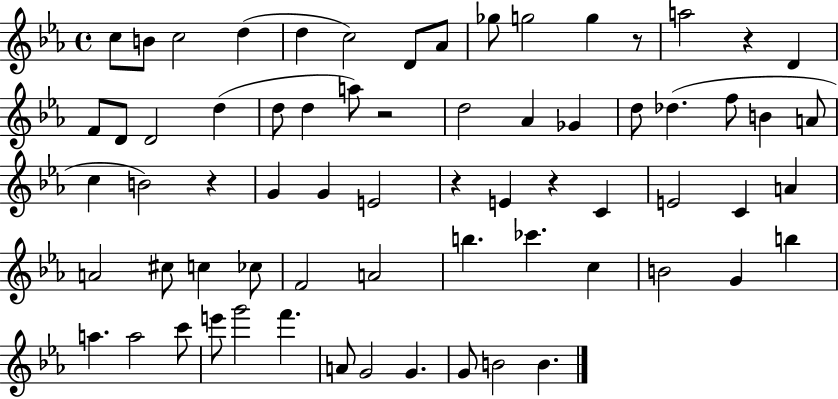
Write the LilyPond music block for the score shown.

{
  \clef treble
  \time 4/4
  \defaultTimeSignature
  \key ees \major
  c''8 b'8 c''2 d''4( | d''4 c''2) d'8 aes'8 | ges''8 g''2 g''4 r8 | a''2 r4 d'4 | \break f'8 d'8 d'2 d''4( | d''8 d''4 a''8) r2 | d''2 aes'4 ges'4 | d''8 des''4.( f''8 b'4 a'8 | \break c''4 b'2) r4 | g'4 g'4 e'2 | r4 e'4 r4 c'4 | e'2 c'4 a'4 | \break a'2 cis''8 c''4 ces''8 | f'2 a'2 | b''4. ces'''4. c''4 | b'2 g'4 b''4 | \break a''4. a''2 c'''8 | e'''8 g'''2 f'''4. | a'8 g'2 g'4. | g'8 b'2 b'4. | \break \bar "|."
}